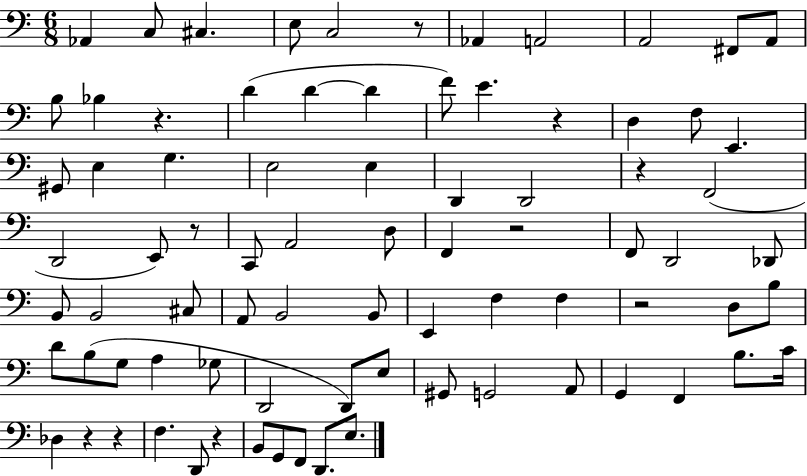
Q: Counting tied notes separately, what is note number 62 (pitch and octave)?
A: B3